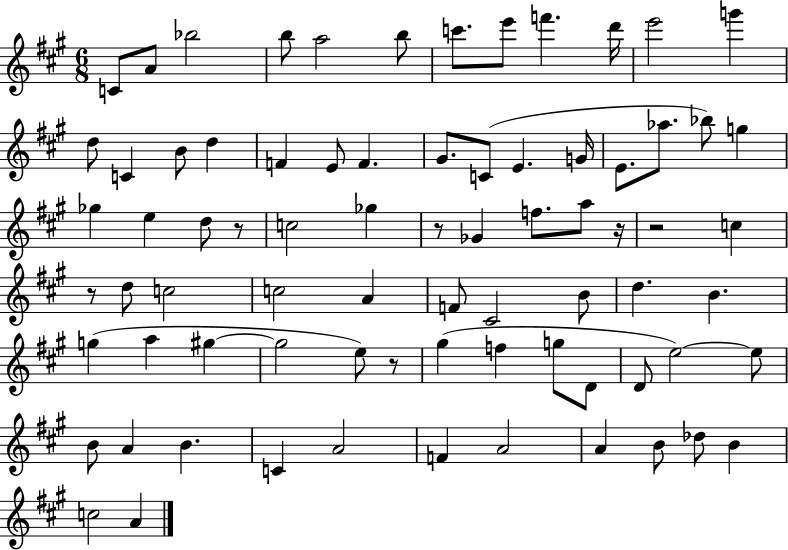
C4/e A4/e Bb5/h B5/e A5/h B5/e C6/e. E6/e F6/q. D6/s E6/h G6/q D5/e C4/q B4/e D5/q F4/q E4/e F4/q. G#4/e. C4/e E4/q. G4/s E4/e. Ab5/e. Bb5/e G5/q Gb5/q E5/q D5/e R/e C5/h Gb5/q R/e Gb4/q F5/e. A5/e R/s R/h C5/q R/e D5/e C5/h C5/h A4/q F4/e C#4/h B4/e D5/q. B4/q. G5/q A5/q G#5/q G#5/h E5/e R/e G#5/q F5/q G5/e D4/e D4/e E5/h E5/e B4/e A4/q B4/q. C4/q A4/h F4/q A4/h A4/q B4/e Db5/e B4/q C5/h A4/q